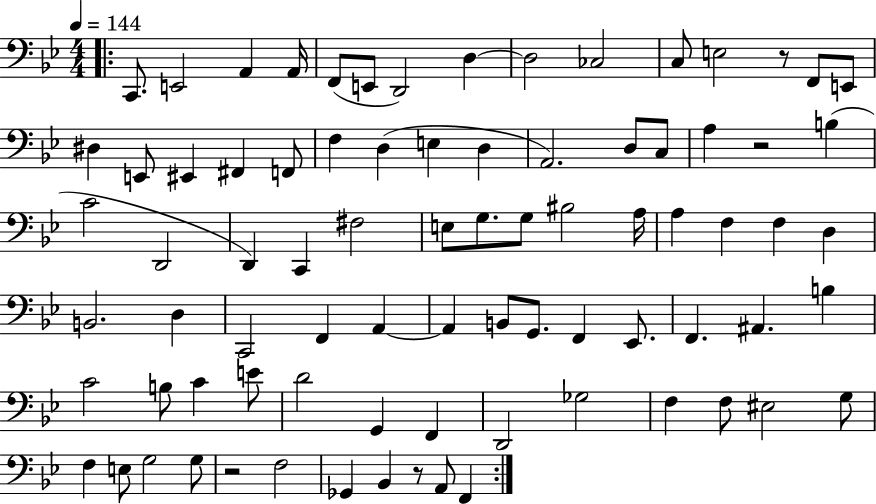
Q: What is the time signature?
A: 4/4